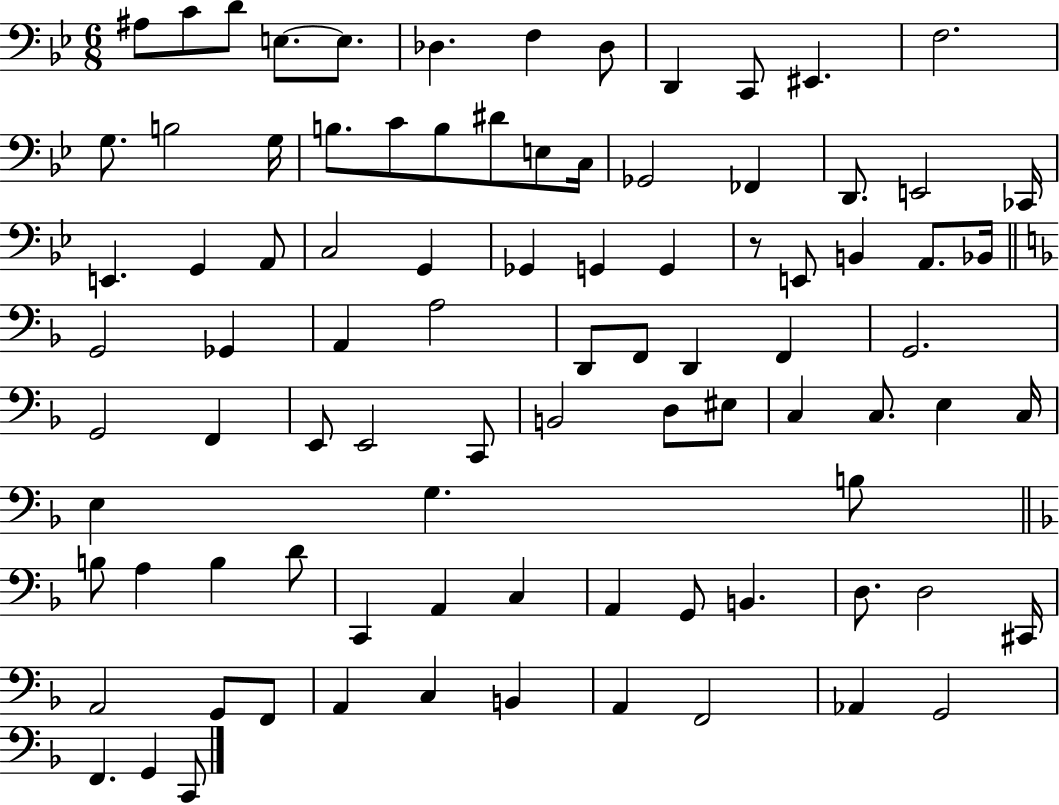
A#3/e C4/e D4/e E3/e. E3/e. Db3/q. F3/q Db3/e D2/q C2/e E#2/q. F3/h. G3/e. B3/h G3/s B3/e. C4/e B3/e D#4/e E3/e C3/s Gb2/h Fb2/q D2/e. E2/h Cb2/s E2/q. G2/q A2/e C3/h G2/q Gb2/q G2/q G2/q R/e E2/e B2/q A2/e. Bb2/s G2/h Gb2/q A2/q A3/h D2/e F2/e D2/q F2/q G2/h. G2/h F2/q E2/e E2/h C2/e B2/h D3/e E#3/e C3/q C3/e. E3/q C3/s E3/q G3/q. B3/e B3/e A3/q B3/q D4/e C2/q A2/q C3/q A2/q G2/e B2/q. D3/e. D3/h C#2/s A2/h G2/e F2/e A2/q C3/q B2/q A2/q F2/h Ab2/q G2/h F2/q. G2/q C2/e